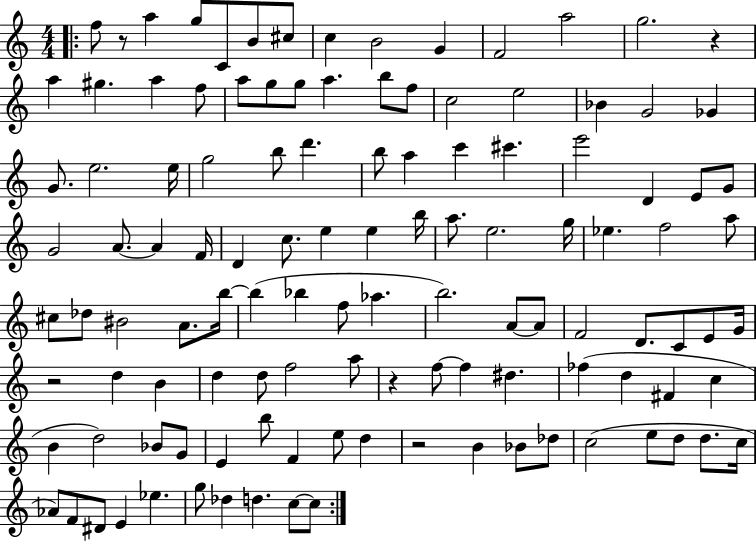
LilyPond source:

{
  \clef treble
  \numericTimeSignature
  \time 4/4
  \key c \major
  \repeat volta 2 { \bar ".|:" f''8 r8 a''4 g''8 c'8 b'8 cis''8 | c''4 b'2 g'4 | f'2 a''2 | g''2. r4 | \break a''4 gis''4. a''4 f''8 | a''8 g''8 g''8 a''4. b''8 f''8 | c''2 e''2 | bes'4 g'2 ges'4 | \break g'8. e''2. e''16 | g''2 b''8 d'''4. | b''8 a''4 c'''4 cis'''4. | e'''2 d'4 e'8 g'8 | \break g'2 a'8.~ a'4 f'16 | d'4 c''8. e''4 e''4 b''16 | a''8. e''2. g''16 | ees''4. f''2 a''8 | \break cis''8 des''8 bis'2 a'8. b''16~ | b''4( bes''4 f''8 aes''4. | b''2.) a'8~ a'8 | f'2 d'8. c'8 e'8 g'16 | \break r2 d''4 b'4 | d''4 d''8 f''2 a''8 | r4 f''8~ f''4 dis''4. | fes''4( d''4 fis'4 c''4 | \break b'4 d''2) bes'8 g'8 | e'4 b''8 f'4 e''8 d''4 | r2 b'4 bes'8 des''8 | c''2( e''8 d''8 d''8. c''16 | \break aes'8) f'8 dis'8 e'4 ees''4. | g''8 des''4 d''4. c''8~ c''8 | }
}